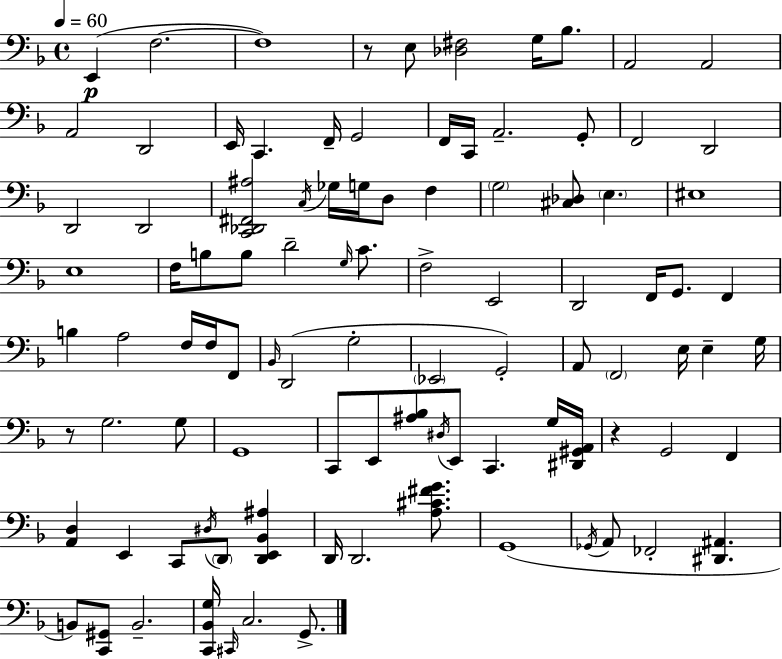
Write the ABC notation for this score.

X:1
T:
M:C
L:1/8
Q:1/4=60
K:Dm clef=bass
(!p!E,,2 F,6- | F,8) | z E, [_D,^F,]4 G,/2 B,3/2 | A,,4 A,,4 |
A,,4 D,,4 | E,,/2 C,,3 !tenuto!F,,/2 G,,4 | F,,/2 C,,/2 !tenuto!A,,6 .G,, | F,,4 D,,4 |
D,,4 D,,4 | [C,,_D,,^F,,^A,]4 {/C,/2} _G,/2 =G,/2 =D, =F,2 | G,4 [^C,_D,] E,3 | ^E,8 |
E,8 | F,/2 =B, =B, !tenuto!D4 {G,/2} C3/2 | !accent!F,4 E,,4 | D,,4 F,,/2 G,,3/2 F,,2 |
=B,2 A,4 F,/2 F,/2 F,, | {B,,/2} (D,,4 .G,4 | _E,,4 .G,,4) | A,, F,,4 E,/2 !tenuto!E,2 G,/2 |
z G,6 G, | G,,8 | C,, E,, [^A,B,] {/^D,/2} E,, C,,3 G,/2 [^D,,^G,,=A,,]/2 | z2 G,,4 F,,2 |
[A,,D,]2 E,,2 C,, {/^D,/2} =D,, [=D,,E,,B,,^A,]2 | D,,/2 D,,6 [A,^C^FG]3/2 | (G,,8 | {/_G,,/2} A,, ._F,,4 [^D,,^A,,]3 |
=B,,) [C,,^G,,] !tenuto!=B,,6 | [C,,B,,G,]/2 {^C,,/2} =C,6 !accent!G,,3/2 |]